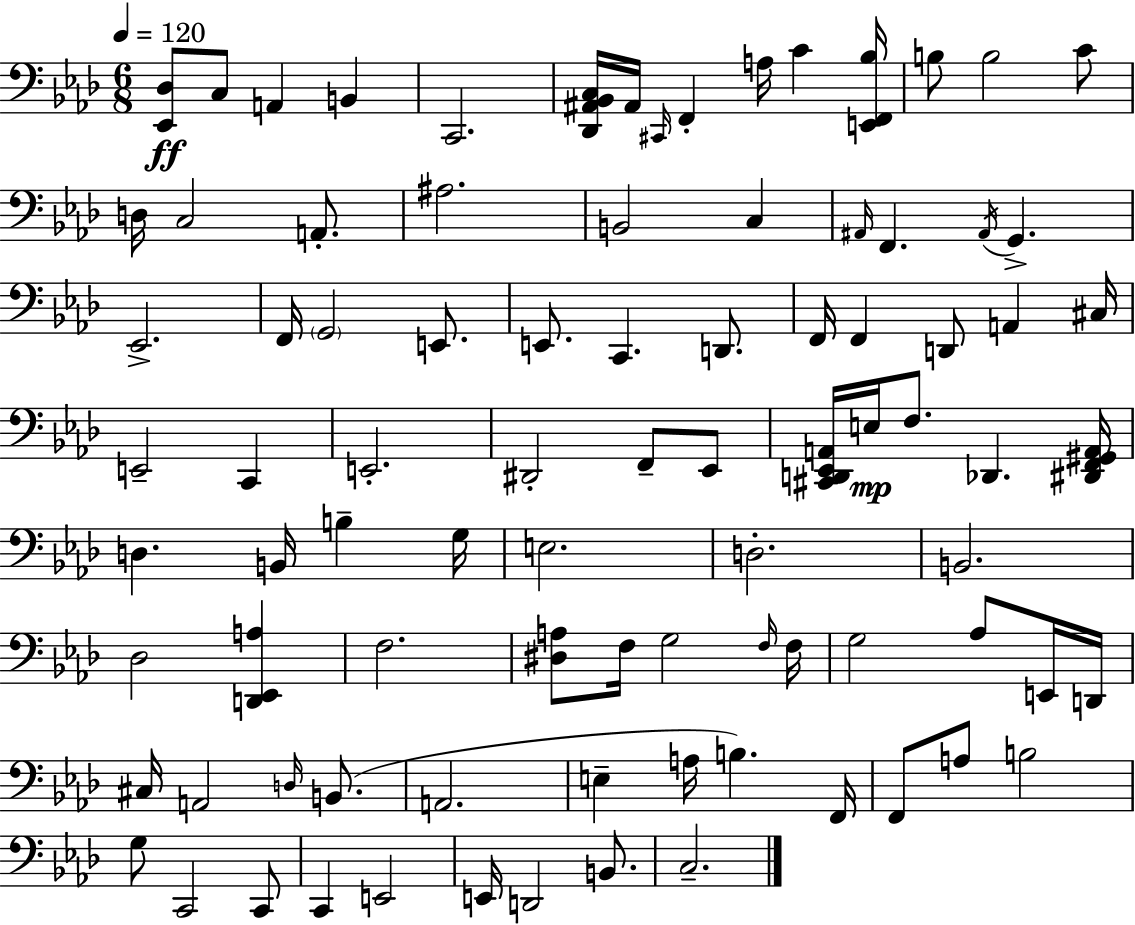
{
  \clef bass
  \numericTimeSignature
  \time 6/8
  \key f \minor
  \tempo 4 = 120
  <ees, des>8\ff c8 a,4 b,4 | c,2. | <des, ais, bes, c>16 ais,16 \grace { cis,16 } f,4-. a16 c'4 <e, f, bes>16 | b8 b2 c'8 | \break d16 c2 a,8.-. | ais2. | b,2 c4 | \grace { ais,16 } f,4. \acciaccatura { ais,16 } g,4.-> | \break ees,2.-> | f,16 \parenthesize g,2 e,8. | e,8. c,4. d,8. | f,16 f,4 d,8 a,4 cis16 | \break e,2-- c,4 | e,2.-. | dis,2-. f,8-- ees,8 | <cis, d, ees, a,>16 e16\mp f8. des,4. <dis, f, gis, a,>16 | \break d4. b,16 b4-- g16 | e2. | d2.-. | b,2. | \break des2 <d, ees, a>4 | f2. | <dis a>8 f16 g2 \grace { f16 } f16 | g2 aes8 e,16 d,16 | \break cis16 a,2 \grace { d16 } b,8.( | a,2. | e4-- a16 b4.) f,16 | f,8 a8 b2 | \break g8 c,2 c,8 | c,4 e,2 | e,16 d,2 b,8. | c2.-- | \break \bar "|."
}